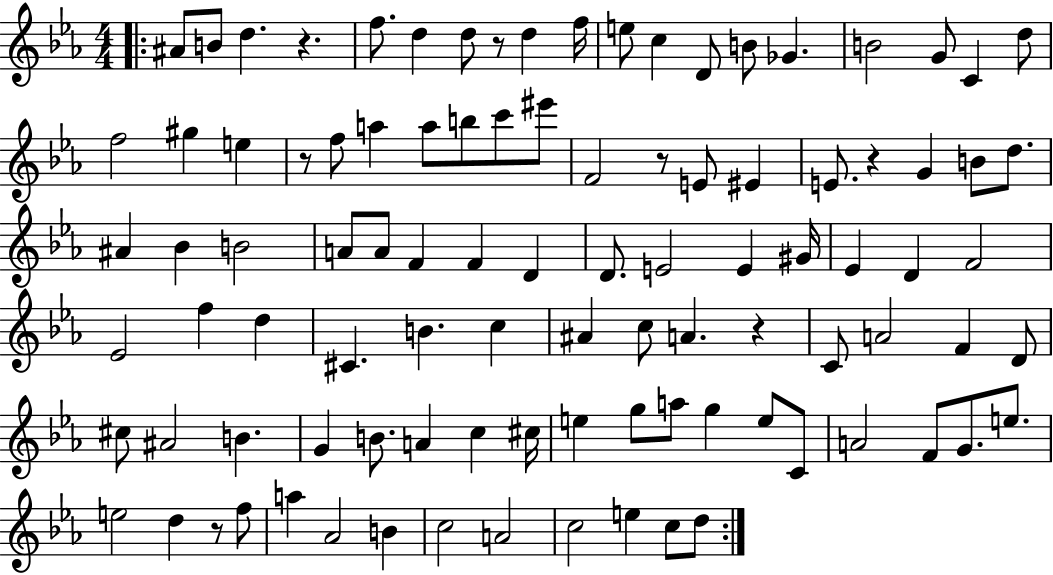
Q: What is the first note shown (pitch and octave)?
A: A#4